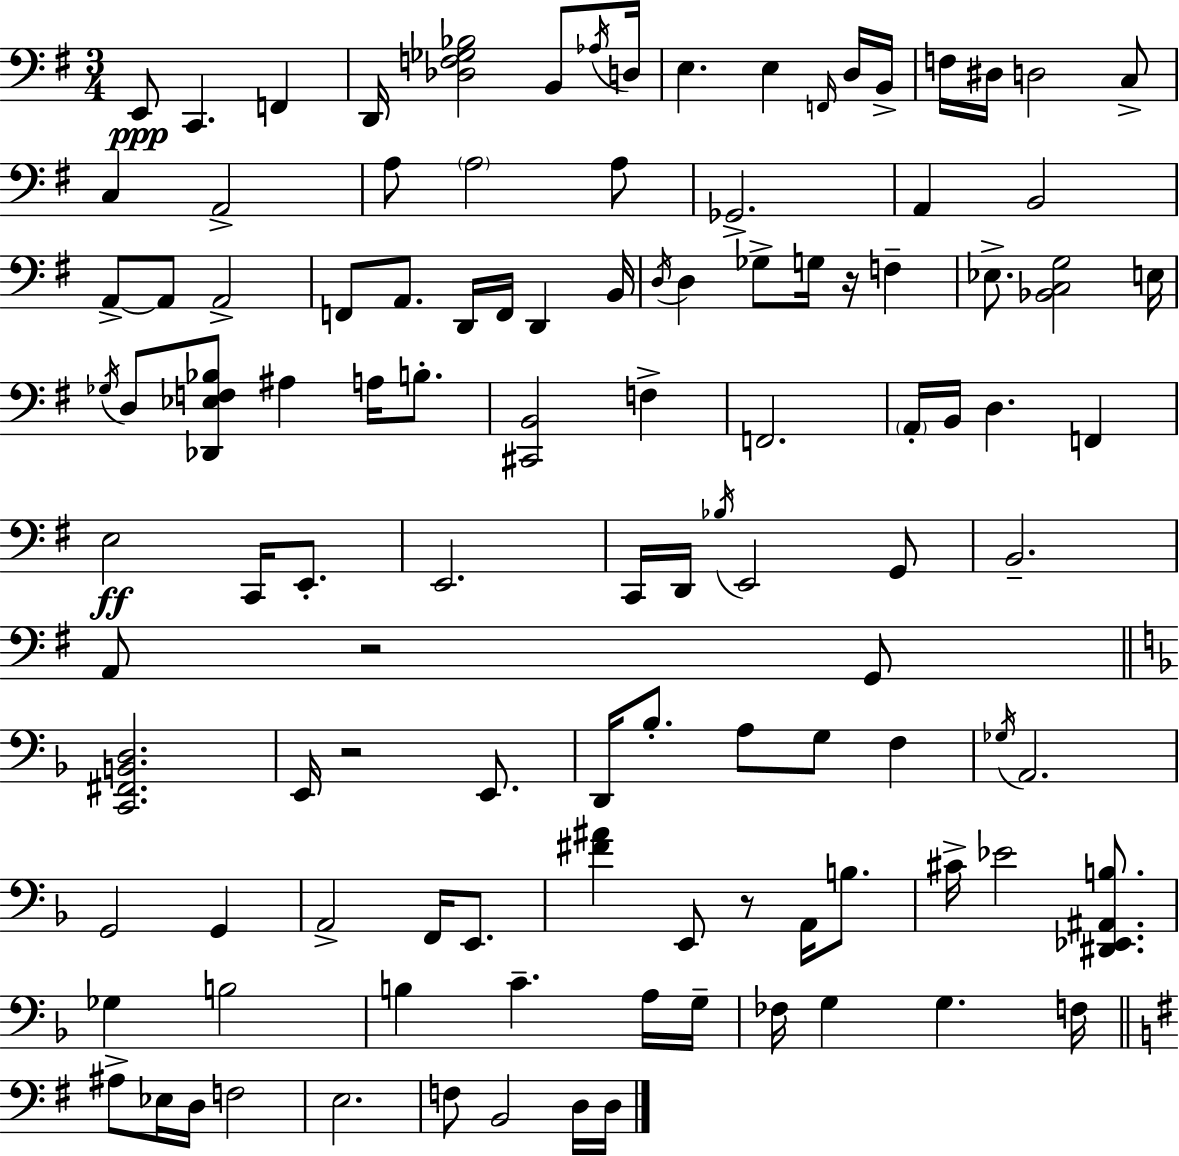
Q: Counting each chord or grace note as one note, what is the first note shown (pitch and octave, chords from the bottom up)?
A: E2